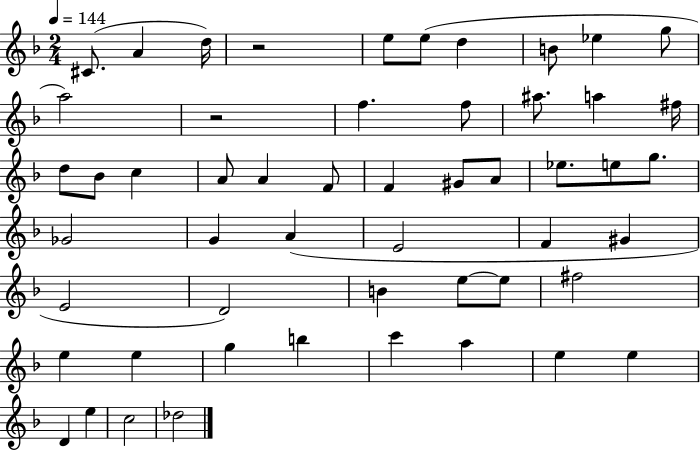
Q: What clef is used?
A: treble